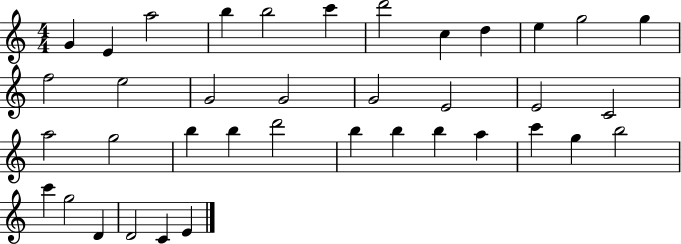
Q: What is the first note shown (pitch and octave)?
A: G4